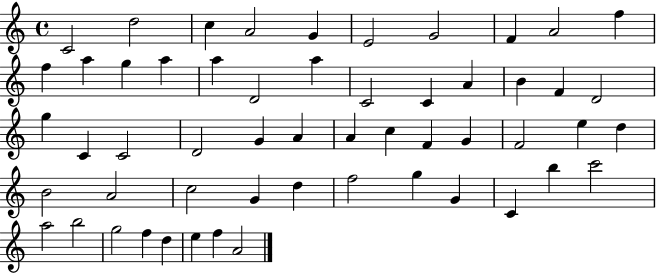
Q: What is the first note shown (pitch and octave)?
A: C4